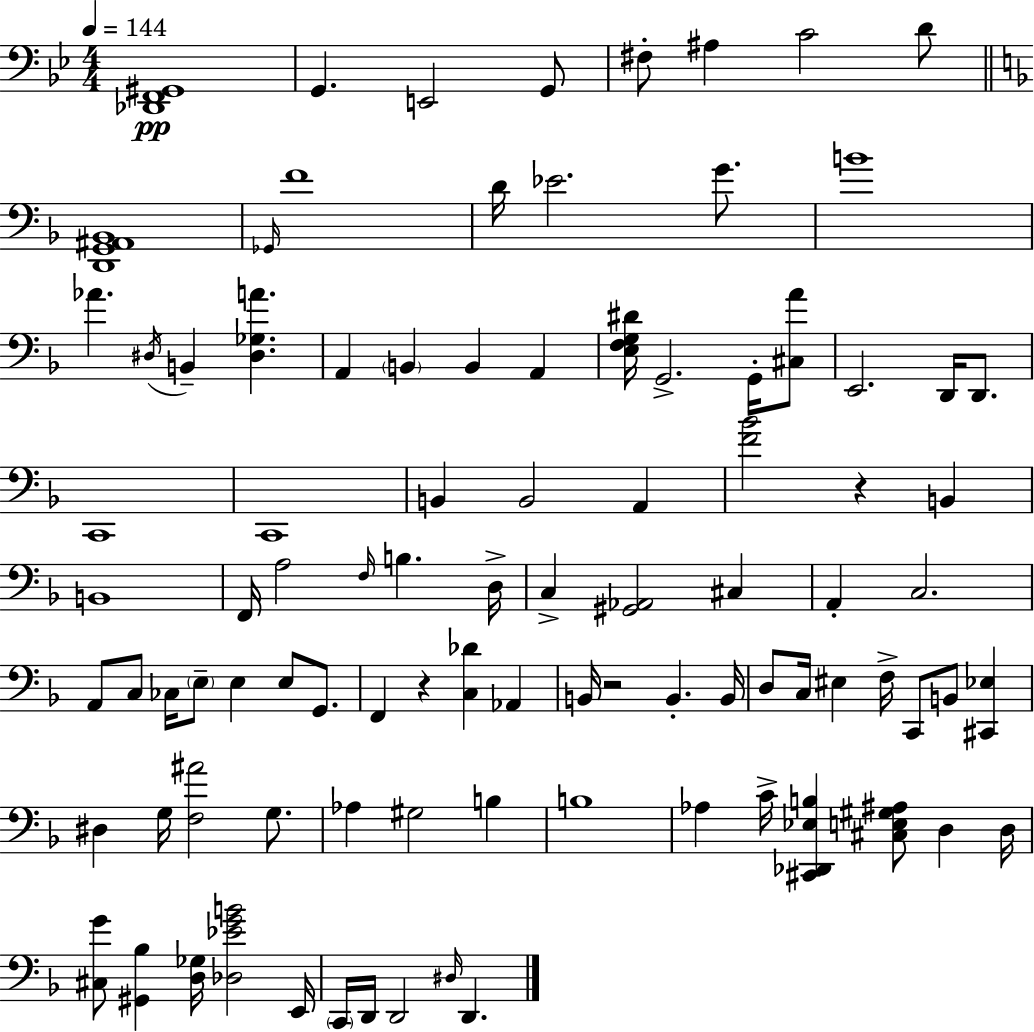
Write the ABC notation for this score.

X:1
T:
M:4/4
L:1/8
Q:1/4=144
K:Gm clef=bass
!pp![_D,,F,,^G,,]8 | G,,3 =E,,4 G,, | .^F, ^A,2 C4 D ||
K:F clef=bass
[D,,G,,^A,,B,,]8 | {_G,,/2} F8 | D/2 _E6 G3/2 | =B8 |
_A3 {/^D,/2} !tenuto!=B,,2 [^D,_G,=A]3 | A,,2 =B,,2 =B,,2 A,,2 | [E,F,G,^D]/2 !accent!G,,6 .G,,/2 [^C,A] | E,,6 D,,/2 D,,3/2 |
C,,8 | C,,8 | =B,,2 =B,,4 A,,2 | [FB]4 z2 =B,,2 |
=B,,8 | F,,/2 A,4 {F,/2} =B,3 !accent!D,/2 | !accent!C,2 [^G,,_A,,]4 ^C,2 | .A,,2 C,6 |
A,, C, _C,/2 !tenuto!E, E,2 E, G,,3/2 | F,,2 z2 [C,_D]2 _A,,2 | =B,,/2 z4 .=B,,3 =B,,/2 | D, C,/2 ^E,2 !accent!F,/2 C,, =B,, [^C,,_E,]2 |
^D,2 G,/2 [F,^A]4 G,3/2 | _A,2 ^G,4 =B,2 | =B,8 | _A,2 !accent!C/2 [^C,,_D,,_E,=B,]2 [^C,=E,^G,^A,] =D,2 =D,/2 |
[^C,G] [^G,,B,]2 [D,_G,]/2 [_D,_E=G=B]4 =E,,/2 | C,,/2 D,,/2 D,,4 {^D,/2} =D,,3 |]